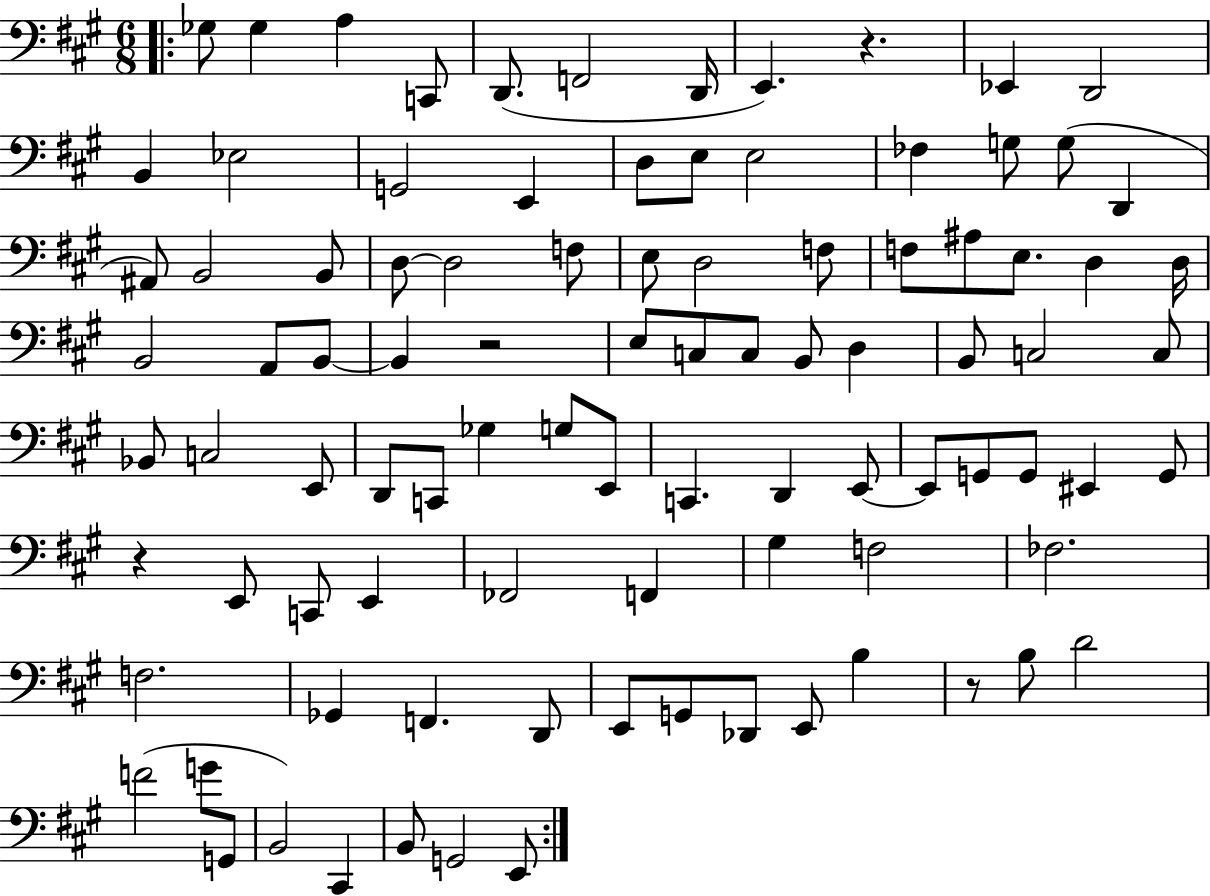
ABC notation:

X:1
T:
M:6/8
L:1/8
K:A clef=bass
|: _G, _G,2 A,2 =C,, | (D,,3/2 =F,,4 D,,/2 | E,,3) z3 | _E,,2 D,,4 |
B,,2 _E,4 | =G,,4 E,,2 | D, E, E,4 | _F,2 =G, (=G, D,,2 |
^A,,) B,,4 B,, | D,- D,4 =F, | E, D,4 =F, | =F, ^A, E,3/2 D,2 D,/2 |
B,,4 A,, B,,- | B,,2 z4 | E, =C, =C, B,, D,2 | B,, =C,4 =C, |
_B,, =C,4 E,, | D,, =C,, _G,2 =G, E,, | =C,,3 D,,2 E,,- | E,, =G,, =G,, ^E,,2 =G,, |
z2 E,, =C,, E,,2 | _F,,4 =F,,2 | G,2 =F,4 | _F,6 |
=F,6 | _G,,2 =F,,3 D,, | E,, =G,, _D,, E,, B,2 | z B, D4 |
(=F4 =G =G,, | B,,4) C,,2 | B,, =G,,4 E,, :|